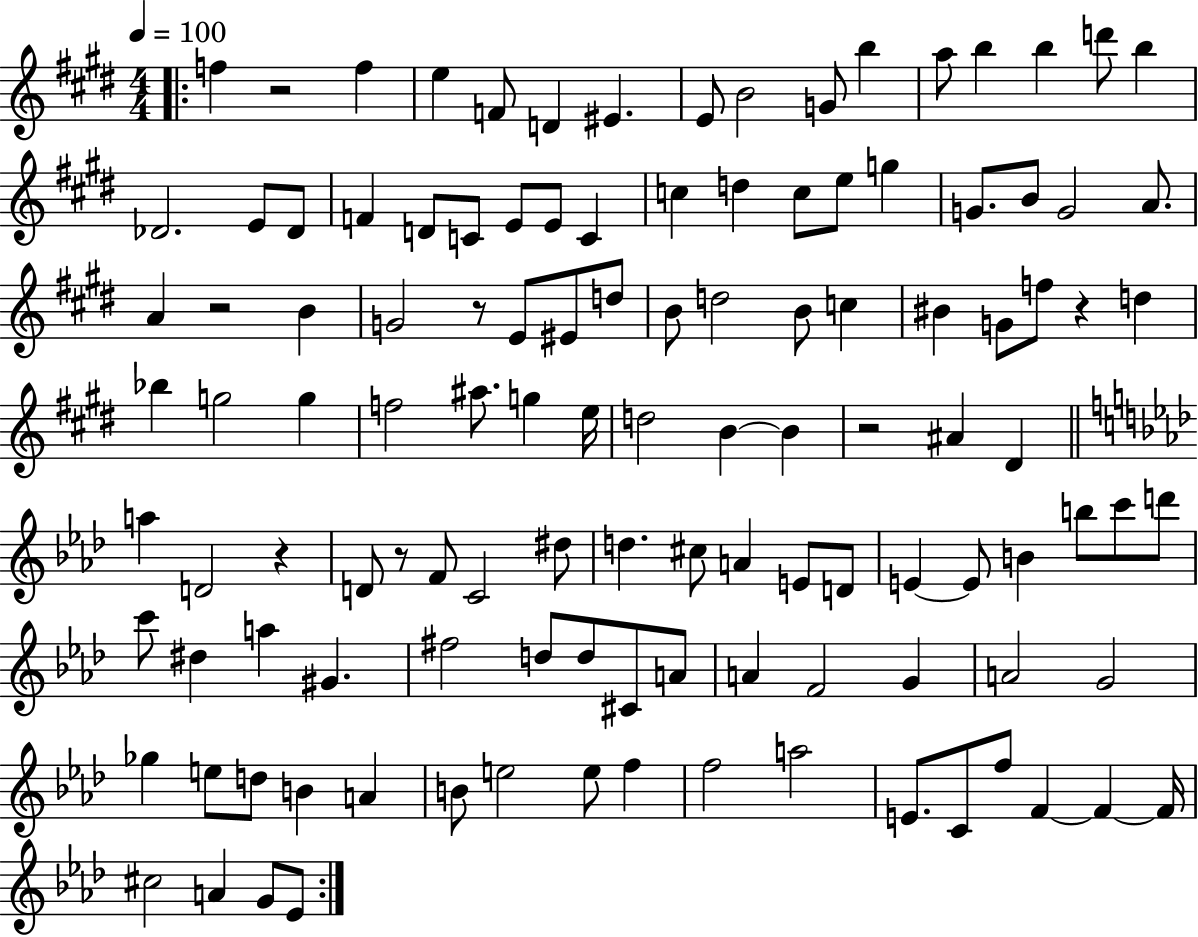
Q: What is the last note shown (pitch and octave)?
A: Eb4